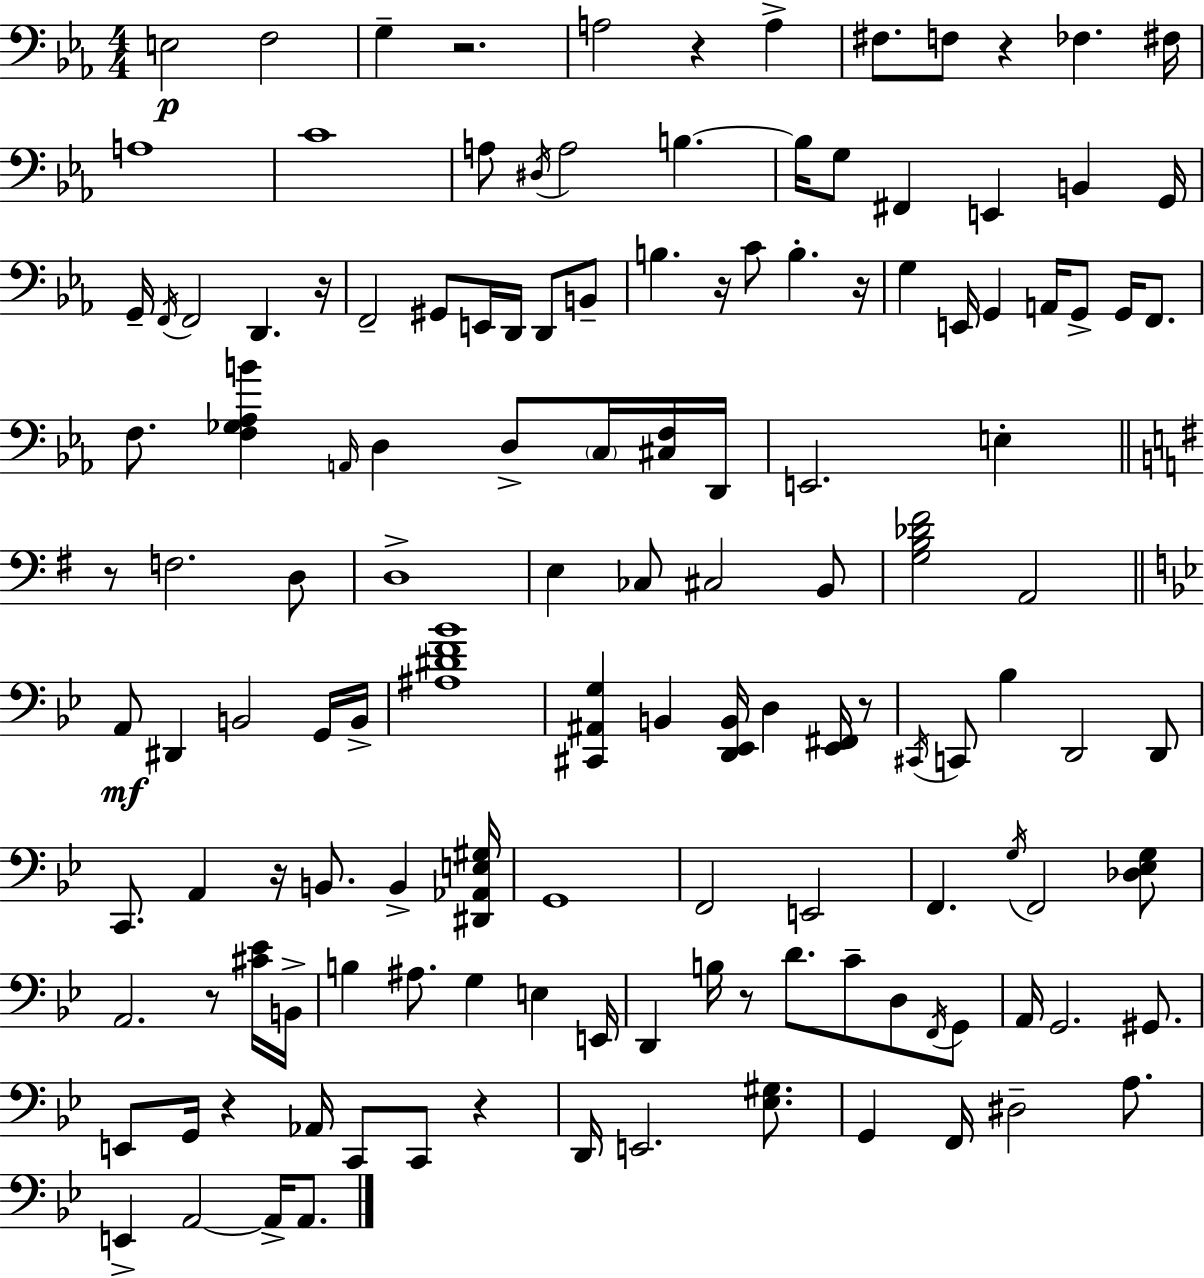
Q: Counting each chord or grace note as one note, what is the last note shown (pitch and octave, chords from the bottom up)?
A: A2